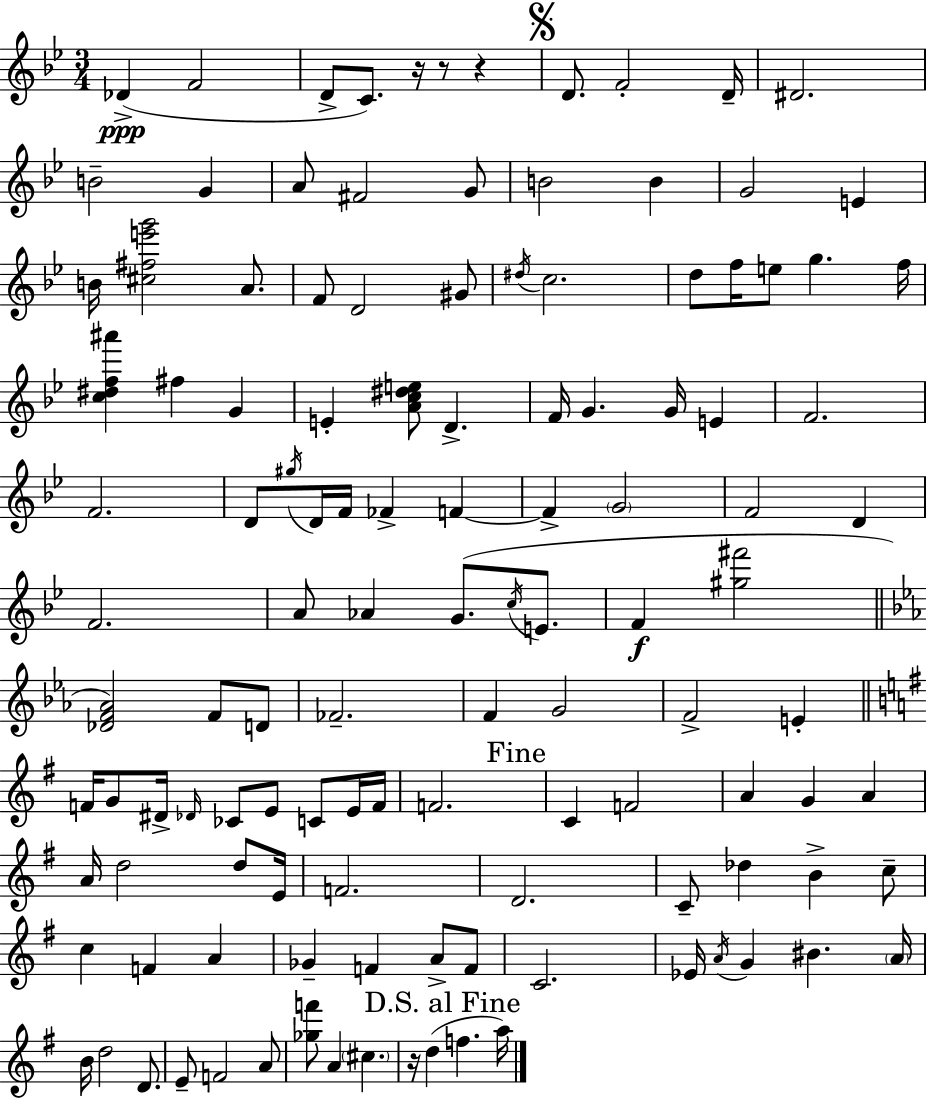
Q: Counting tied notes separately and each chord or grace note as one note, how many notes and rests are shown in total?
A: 122